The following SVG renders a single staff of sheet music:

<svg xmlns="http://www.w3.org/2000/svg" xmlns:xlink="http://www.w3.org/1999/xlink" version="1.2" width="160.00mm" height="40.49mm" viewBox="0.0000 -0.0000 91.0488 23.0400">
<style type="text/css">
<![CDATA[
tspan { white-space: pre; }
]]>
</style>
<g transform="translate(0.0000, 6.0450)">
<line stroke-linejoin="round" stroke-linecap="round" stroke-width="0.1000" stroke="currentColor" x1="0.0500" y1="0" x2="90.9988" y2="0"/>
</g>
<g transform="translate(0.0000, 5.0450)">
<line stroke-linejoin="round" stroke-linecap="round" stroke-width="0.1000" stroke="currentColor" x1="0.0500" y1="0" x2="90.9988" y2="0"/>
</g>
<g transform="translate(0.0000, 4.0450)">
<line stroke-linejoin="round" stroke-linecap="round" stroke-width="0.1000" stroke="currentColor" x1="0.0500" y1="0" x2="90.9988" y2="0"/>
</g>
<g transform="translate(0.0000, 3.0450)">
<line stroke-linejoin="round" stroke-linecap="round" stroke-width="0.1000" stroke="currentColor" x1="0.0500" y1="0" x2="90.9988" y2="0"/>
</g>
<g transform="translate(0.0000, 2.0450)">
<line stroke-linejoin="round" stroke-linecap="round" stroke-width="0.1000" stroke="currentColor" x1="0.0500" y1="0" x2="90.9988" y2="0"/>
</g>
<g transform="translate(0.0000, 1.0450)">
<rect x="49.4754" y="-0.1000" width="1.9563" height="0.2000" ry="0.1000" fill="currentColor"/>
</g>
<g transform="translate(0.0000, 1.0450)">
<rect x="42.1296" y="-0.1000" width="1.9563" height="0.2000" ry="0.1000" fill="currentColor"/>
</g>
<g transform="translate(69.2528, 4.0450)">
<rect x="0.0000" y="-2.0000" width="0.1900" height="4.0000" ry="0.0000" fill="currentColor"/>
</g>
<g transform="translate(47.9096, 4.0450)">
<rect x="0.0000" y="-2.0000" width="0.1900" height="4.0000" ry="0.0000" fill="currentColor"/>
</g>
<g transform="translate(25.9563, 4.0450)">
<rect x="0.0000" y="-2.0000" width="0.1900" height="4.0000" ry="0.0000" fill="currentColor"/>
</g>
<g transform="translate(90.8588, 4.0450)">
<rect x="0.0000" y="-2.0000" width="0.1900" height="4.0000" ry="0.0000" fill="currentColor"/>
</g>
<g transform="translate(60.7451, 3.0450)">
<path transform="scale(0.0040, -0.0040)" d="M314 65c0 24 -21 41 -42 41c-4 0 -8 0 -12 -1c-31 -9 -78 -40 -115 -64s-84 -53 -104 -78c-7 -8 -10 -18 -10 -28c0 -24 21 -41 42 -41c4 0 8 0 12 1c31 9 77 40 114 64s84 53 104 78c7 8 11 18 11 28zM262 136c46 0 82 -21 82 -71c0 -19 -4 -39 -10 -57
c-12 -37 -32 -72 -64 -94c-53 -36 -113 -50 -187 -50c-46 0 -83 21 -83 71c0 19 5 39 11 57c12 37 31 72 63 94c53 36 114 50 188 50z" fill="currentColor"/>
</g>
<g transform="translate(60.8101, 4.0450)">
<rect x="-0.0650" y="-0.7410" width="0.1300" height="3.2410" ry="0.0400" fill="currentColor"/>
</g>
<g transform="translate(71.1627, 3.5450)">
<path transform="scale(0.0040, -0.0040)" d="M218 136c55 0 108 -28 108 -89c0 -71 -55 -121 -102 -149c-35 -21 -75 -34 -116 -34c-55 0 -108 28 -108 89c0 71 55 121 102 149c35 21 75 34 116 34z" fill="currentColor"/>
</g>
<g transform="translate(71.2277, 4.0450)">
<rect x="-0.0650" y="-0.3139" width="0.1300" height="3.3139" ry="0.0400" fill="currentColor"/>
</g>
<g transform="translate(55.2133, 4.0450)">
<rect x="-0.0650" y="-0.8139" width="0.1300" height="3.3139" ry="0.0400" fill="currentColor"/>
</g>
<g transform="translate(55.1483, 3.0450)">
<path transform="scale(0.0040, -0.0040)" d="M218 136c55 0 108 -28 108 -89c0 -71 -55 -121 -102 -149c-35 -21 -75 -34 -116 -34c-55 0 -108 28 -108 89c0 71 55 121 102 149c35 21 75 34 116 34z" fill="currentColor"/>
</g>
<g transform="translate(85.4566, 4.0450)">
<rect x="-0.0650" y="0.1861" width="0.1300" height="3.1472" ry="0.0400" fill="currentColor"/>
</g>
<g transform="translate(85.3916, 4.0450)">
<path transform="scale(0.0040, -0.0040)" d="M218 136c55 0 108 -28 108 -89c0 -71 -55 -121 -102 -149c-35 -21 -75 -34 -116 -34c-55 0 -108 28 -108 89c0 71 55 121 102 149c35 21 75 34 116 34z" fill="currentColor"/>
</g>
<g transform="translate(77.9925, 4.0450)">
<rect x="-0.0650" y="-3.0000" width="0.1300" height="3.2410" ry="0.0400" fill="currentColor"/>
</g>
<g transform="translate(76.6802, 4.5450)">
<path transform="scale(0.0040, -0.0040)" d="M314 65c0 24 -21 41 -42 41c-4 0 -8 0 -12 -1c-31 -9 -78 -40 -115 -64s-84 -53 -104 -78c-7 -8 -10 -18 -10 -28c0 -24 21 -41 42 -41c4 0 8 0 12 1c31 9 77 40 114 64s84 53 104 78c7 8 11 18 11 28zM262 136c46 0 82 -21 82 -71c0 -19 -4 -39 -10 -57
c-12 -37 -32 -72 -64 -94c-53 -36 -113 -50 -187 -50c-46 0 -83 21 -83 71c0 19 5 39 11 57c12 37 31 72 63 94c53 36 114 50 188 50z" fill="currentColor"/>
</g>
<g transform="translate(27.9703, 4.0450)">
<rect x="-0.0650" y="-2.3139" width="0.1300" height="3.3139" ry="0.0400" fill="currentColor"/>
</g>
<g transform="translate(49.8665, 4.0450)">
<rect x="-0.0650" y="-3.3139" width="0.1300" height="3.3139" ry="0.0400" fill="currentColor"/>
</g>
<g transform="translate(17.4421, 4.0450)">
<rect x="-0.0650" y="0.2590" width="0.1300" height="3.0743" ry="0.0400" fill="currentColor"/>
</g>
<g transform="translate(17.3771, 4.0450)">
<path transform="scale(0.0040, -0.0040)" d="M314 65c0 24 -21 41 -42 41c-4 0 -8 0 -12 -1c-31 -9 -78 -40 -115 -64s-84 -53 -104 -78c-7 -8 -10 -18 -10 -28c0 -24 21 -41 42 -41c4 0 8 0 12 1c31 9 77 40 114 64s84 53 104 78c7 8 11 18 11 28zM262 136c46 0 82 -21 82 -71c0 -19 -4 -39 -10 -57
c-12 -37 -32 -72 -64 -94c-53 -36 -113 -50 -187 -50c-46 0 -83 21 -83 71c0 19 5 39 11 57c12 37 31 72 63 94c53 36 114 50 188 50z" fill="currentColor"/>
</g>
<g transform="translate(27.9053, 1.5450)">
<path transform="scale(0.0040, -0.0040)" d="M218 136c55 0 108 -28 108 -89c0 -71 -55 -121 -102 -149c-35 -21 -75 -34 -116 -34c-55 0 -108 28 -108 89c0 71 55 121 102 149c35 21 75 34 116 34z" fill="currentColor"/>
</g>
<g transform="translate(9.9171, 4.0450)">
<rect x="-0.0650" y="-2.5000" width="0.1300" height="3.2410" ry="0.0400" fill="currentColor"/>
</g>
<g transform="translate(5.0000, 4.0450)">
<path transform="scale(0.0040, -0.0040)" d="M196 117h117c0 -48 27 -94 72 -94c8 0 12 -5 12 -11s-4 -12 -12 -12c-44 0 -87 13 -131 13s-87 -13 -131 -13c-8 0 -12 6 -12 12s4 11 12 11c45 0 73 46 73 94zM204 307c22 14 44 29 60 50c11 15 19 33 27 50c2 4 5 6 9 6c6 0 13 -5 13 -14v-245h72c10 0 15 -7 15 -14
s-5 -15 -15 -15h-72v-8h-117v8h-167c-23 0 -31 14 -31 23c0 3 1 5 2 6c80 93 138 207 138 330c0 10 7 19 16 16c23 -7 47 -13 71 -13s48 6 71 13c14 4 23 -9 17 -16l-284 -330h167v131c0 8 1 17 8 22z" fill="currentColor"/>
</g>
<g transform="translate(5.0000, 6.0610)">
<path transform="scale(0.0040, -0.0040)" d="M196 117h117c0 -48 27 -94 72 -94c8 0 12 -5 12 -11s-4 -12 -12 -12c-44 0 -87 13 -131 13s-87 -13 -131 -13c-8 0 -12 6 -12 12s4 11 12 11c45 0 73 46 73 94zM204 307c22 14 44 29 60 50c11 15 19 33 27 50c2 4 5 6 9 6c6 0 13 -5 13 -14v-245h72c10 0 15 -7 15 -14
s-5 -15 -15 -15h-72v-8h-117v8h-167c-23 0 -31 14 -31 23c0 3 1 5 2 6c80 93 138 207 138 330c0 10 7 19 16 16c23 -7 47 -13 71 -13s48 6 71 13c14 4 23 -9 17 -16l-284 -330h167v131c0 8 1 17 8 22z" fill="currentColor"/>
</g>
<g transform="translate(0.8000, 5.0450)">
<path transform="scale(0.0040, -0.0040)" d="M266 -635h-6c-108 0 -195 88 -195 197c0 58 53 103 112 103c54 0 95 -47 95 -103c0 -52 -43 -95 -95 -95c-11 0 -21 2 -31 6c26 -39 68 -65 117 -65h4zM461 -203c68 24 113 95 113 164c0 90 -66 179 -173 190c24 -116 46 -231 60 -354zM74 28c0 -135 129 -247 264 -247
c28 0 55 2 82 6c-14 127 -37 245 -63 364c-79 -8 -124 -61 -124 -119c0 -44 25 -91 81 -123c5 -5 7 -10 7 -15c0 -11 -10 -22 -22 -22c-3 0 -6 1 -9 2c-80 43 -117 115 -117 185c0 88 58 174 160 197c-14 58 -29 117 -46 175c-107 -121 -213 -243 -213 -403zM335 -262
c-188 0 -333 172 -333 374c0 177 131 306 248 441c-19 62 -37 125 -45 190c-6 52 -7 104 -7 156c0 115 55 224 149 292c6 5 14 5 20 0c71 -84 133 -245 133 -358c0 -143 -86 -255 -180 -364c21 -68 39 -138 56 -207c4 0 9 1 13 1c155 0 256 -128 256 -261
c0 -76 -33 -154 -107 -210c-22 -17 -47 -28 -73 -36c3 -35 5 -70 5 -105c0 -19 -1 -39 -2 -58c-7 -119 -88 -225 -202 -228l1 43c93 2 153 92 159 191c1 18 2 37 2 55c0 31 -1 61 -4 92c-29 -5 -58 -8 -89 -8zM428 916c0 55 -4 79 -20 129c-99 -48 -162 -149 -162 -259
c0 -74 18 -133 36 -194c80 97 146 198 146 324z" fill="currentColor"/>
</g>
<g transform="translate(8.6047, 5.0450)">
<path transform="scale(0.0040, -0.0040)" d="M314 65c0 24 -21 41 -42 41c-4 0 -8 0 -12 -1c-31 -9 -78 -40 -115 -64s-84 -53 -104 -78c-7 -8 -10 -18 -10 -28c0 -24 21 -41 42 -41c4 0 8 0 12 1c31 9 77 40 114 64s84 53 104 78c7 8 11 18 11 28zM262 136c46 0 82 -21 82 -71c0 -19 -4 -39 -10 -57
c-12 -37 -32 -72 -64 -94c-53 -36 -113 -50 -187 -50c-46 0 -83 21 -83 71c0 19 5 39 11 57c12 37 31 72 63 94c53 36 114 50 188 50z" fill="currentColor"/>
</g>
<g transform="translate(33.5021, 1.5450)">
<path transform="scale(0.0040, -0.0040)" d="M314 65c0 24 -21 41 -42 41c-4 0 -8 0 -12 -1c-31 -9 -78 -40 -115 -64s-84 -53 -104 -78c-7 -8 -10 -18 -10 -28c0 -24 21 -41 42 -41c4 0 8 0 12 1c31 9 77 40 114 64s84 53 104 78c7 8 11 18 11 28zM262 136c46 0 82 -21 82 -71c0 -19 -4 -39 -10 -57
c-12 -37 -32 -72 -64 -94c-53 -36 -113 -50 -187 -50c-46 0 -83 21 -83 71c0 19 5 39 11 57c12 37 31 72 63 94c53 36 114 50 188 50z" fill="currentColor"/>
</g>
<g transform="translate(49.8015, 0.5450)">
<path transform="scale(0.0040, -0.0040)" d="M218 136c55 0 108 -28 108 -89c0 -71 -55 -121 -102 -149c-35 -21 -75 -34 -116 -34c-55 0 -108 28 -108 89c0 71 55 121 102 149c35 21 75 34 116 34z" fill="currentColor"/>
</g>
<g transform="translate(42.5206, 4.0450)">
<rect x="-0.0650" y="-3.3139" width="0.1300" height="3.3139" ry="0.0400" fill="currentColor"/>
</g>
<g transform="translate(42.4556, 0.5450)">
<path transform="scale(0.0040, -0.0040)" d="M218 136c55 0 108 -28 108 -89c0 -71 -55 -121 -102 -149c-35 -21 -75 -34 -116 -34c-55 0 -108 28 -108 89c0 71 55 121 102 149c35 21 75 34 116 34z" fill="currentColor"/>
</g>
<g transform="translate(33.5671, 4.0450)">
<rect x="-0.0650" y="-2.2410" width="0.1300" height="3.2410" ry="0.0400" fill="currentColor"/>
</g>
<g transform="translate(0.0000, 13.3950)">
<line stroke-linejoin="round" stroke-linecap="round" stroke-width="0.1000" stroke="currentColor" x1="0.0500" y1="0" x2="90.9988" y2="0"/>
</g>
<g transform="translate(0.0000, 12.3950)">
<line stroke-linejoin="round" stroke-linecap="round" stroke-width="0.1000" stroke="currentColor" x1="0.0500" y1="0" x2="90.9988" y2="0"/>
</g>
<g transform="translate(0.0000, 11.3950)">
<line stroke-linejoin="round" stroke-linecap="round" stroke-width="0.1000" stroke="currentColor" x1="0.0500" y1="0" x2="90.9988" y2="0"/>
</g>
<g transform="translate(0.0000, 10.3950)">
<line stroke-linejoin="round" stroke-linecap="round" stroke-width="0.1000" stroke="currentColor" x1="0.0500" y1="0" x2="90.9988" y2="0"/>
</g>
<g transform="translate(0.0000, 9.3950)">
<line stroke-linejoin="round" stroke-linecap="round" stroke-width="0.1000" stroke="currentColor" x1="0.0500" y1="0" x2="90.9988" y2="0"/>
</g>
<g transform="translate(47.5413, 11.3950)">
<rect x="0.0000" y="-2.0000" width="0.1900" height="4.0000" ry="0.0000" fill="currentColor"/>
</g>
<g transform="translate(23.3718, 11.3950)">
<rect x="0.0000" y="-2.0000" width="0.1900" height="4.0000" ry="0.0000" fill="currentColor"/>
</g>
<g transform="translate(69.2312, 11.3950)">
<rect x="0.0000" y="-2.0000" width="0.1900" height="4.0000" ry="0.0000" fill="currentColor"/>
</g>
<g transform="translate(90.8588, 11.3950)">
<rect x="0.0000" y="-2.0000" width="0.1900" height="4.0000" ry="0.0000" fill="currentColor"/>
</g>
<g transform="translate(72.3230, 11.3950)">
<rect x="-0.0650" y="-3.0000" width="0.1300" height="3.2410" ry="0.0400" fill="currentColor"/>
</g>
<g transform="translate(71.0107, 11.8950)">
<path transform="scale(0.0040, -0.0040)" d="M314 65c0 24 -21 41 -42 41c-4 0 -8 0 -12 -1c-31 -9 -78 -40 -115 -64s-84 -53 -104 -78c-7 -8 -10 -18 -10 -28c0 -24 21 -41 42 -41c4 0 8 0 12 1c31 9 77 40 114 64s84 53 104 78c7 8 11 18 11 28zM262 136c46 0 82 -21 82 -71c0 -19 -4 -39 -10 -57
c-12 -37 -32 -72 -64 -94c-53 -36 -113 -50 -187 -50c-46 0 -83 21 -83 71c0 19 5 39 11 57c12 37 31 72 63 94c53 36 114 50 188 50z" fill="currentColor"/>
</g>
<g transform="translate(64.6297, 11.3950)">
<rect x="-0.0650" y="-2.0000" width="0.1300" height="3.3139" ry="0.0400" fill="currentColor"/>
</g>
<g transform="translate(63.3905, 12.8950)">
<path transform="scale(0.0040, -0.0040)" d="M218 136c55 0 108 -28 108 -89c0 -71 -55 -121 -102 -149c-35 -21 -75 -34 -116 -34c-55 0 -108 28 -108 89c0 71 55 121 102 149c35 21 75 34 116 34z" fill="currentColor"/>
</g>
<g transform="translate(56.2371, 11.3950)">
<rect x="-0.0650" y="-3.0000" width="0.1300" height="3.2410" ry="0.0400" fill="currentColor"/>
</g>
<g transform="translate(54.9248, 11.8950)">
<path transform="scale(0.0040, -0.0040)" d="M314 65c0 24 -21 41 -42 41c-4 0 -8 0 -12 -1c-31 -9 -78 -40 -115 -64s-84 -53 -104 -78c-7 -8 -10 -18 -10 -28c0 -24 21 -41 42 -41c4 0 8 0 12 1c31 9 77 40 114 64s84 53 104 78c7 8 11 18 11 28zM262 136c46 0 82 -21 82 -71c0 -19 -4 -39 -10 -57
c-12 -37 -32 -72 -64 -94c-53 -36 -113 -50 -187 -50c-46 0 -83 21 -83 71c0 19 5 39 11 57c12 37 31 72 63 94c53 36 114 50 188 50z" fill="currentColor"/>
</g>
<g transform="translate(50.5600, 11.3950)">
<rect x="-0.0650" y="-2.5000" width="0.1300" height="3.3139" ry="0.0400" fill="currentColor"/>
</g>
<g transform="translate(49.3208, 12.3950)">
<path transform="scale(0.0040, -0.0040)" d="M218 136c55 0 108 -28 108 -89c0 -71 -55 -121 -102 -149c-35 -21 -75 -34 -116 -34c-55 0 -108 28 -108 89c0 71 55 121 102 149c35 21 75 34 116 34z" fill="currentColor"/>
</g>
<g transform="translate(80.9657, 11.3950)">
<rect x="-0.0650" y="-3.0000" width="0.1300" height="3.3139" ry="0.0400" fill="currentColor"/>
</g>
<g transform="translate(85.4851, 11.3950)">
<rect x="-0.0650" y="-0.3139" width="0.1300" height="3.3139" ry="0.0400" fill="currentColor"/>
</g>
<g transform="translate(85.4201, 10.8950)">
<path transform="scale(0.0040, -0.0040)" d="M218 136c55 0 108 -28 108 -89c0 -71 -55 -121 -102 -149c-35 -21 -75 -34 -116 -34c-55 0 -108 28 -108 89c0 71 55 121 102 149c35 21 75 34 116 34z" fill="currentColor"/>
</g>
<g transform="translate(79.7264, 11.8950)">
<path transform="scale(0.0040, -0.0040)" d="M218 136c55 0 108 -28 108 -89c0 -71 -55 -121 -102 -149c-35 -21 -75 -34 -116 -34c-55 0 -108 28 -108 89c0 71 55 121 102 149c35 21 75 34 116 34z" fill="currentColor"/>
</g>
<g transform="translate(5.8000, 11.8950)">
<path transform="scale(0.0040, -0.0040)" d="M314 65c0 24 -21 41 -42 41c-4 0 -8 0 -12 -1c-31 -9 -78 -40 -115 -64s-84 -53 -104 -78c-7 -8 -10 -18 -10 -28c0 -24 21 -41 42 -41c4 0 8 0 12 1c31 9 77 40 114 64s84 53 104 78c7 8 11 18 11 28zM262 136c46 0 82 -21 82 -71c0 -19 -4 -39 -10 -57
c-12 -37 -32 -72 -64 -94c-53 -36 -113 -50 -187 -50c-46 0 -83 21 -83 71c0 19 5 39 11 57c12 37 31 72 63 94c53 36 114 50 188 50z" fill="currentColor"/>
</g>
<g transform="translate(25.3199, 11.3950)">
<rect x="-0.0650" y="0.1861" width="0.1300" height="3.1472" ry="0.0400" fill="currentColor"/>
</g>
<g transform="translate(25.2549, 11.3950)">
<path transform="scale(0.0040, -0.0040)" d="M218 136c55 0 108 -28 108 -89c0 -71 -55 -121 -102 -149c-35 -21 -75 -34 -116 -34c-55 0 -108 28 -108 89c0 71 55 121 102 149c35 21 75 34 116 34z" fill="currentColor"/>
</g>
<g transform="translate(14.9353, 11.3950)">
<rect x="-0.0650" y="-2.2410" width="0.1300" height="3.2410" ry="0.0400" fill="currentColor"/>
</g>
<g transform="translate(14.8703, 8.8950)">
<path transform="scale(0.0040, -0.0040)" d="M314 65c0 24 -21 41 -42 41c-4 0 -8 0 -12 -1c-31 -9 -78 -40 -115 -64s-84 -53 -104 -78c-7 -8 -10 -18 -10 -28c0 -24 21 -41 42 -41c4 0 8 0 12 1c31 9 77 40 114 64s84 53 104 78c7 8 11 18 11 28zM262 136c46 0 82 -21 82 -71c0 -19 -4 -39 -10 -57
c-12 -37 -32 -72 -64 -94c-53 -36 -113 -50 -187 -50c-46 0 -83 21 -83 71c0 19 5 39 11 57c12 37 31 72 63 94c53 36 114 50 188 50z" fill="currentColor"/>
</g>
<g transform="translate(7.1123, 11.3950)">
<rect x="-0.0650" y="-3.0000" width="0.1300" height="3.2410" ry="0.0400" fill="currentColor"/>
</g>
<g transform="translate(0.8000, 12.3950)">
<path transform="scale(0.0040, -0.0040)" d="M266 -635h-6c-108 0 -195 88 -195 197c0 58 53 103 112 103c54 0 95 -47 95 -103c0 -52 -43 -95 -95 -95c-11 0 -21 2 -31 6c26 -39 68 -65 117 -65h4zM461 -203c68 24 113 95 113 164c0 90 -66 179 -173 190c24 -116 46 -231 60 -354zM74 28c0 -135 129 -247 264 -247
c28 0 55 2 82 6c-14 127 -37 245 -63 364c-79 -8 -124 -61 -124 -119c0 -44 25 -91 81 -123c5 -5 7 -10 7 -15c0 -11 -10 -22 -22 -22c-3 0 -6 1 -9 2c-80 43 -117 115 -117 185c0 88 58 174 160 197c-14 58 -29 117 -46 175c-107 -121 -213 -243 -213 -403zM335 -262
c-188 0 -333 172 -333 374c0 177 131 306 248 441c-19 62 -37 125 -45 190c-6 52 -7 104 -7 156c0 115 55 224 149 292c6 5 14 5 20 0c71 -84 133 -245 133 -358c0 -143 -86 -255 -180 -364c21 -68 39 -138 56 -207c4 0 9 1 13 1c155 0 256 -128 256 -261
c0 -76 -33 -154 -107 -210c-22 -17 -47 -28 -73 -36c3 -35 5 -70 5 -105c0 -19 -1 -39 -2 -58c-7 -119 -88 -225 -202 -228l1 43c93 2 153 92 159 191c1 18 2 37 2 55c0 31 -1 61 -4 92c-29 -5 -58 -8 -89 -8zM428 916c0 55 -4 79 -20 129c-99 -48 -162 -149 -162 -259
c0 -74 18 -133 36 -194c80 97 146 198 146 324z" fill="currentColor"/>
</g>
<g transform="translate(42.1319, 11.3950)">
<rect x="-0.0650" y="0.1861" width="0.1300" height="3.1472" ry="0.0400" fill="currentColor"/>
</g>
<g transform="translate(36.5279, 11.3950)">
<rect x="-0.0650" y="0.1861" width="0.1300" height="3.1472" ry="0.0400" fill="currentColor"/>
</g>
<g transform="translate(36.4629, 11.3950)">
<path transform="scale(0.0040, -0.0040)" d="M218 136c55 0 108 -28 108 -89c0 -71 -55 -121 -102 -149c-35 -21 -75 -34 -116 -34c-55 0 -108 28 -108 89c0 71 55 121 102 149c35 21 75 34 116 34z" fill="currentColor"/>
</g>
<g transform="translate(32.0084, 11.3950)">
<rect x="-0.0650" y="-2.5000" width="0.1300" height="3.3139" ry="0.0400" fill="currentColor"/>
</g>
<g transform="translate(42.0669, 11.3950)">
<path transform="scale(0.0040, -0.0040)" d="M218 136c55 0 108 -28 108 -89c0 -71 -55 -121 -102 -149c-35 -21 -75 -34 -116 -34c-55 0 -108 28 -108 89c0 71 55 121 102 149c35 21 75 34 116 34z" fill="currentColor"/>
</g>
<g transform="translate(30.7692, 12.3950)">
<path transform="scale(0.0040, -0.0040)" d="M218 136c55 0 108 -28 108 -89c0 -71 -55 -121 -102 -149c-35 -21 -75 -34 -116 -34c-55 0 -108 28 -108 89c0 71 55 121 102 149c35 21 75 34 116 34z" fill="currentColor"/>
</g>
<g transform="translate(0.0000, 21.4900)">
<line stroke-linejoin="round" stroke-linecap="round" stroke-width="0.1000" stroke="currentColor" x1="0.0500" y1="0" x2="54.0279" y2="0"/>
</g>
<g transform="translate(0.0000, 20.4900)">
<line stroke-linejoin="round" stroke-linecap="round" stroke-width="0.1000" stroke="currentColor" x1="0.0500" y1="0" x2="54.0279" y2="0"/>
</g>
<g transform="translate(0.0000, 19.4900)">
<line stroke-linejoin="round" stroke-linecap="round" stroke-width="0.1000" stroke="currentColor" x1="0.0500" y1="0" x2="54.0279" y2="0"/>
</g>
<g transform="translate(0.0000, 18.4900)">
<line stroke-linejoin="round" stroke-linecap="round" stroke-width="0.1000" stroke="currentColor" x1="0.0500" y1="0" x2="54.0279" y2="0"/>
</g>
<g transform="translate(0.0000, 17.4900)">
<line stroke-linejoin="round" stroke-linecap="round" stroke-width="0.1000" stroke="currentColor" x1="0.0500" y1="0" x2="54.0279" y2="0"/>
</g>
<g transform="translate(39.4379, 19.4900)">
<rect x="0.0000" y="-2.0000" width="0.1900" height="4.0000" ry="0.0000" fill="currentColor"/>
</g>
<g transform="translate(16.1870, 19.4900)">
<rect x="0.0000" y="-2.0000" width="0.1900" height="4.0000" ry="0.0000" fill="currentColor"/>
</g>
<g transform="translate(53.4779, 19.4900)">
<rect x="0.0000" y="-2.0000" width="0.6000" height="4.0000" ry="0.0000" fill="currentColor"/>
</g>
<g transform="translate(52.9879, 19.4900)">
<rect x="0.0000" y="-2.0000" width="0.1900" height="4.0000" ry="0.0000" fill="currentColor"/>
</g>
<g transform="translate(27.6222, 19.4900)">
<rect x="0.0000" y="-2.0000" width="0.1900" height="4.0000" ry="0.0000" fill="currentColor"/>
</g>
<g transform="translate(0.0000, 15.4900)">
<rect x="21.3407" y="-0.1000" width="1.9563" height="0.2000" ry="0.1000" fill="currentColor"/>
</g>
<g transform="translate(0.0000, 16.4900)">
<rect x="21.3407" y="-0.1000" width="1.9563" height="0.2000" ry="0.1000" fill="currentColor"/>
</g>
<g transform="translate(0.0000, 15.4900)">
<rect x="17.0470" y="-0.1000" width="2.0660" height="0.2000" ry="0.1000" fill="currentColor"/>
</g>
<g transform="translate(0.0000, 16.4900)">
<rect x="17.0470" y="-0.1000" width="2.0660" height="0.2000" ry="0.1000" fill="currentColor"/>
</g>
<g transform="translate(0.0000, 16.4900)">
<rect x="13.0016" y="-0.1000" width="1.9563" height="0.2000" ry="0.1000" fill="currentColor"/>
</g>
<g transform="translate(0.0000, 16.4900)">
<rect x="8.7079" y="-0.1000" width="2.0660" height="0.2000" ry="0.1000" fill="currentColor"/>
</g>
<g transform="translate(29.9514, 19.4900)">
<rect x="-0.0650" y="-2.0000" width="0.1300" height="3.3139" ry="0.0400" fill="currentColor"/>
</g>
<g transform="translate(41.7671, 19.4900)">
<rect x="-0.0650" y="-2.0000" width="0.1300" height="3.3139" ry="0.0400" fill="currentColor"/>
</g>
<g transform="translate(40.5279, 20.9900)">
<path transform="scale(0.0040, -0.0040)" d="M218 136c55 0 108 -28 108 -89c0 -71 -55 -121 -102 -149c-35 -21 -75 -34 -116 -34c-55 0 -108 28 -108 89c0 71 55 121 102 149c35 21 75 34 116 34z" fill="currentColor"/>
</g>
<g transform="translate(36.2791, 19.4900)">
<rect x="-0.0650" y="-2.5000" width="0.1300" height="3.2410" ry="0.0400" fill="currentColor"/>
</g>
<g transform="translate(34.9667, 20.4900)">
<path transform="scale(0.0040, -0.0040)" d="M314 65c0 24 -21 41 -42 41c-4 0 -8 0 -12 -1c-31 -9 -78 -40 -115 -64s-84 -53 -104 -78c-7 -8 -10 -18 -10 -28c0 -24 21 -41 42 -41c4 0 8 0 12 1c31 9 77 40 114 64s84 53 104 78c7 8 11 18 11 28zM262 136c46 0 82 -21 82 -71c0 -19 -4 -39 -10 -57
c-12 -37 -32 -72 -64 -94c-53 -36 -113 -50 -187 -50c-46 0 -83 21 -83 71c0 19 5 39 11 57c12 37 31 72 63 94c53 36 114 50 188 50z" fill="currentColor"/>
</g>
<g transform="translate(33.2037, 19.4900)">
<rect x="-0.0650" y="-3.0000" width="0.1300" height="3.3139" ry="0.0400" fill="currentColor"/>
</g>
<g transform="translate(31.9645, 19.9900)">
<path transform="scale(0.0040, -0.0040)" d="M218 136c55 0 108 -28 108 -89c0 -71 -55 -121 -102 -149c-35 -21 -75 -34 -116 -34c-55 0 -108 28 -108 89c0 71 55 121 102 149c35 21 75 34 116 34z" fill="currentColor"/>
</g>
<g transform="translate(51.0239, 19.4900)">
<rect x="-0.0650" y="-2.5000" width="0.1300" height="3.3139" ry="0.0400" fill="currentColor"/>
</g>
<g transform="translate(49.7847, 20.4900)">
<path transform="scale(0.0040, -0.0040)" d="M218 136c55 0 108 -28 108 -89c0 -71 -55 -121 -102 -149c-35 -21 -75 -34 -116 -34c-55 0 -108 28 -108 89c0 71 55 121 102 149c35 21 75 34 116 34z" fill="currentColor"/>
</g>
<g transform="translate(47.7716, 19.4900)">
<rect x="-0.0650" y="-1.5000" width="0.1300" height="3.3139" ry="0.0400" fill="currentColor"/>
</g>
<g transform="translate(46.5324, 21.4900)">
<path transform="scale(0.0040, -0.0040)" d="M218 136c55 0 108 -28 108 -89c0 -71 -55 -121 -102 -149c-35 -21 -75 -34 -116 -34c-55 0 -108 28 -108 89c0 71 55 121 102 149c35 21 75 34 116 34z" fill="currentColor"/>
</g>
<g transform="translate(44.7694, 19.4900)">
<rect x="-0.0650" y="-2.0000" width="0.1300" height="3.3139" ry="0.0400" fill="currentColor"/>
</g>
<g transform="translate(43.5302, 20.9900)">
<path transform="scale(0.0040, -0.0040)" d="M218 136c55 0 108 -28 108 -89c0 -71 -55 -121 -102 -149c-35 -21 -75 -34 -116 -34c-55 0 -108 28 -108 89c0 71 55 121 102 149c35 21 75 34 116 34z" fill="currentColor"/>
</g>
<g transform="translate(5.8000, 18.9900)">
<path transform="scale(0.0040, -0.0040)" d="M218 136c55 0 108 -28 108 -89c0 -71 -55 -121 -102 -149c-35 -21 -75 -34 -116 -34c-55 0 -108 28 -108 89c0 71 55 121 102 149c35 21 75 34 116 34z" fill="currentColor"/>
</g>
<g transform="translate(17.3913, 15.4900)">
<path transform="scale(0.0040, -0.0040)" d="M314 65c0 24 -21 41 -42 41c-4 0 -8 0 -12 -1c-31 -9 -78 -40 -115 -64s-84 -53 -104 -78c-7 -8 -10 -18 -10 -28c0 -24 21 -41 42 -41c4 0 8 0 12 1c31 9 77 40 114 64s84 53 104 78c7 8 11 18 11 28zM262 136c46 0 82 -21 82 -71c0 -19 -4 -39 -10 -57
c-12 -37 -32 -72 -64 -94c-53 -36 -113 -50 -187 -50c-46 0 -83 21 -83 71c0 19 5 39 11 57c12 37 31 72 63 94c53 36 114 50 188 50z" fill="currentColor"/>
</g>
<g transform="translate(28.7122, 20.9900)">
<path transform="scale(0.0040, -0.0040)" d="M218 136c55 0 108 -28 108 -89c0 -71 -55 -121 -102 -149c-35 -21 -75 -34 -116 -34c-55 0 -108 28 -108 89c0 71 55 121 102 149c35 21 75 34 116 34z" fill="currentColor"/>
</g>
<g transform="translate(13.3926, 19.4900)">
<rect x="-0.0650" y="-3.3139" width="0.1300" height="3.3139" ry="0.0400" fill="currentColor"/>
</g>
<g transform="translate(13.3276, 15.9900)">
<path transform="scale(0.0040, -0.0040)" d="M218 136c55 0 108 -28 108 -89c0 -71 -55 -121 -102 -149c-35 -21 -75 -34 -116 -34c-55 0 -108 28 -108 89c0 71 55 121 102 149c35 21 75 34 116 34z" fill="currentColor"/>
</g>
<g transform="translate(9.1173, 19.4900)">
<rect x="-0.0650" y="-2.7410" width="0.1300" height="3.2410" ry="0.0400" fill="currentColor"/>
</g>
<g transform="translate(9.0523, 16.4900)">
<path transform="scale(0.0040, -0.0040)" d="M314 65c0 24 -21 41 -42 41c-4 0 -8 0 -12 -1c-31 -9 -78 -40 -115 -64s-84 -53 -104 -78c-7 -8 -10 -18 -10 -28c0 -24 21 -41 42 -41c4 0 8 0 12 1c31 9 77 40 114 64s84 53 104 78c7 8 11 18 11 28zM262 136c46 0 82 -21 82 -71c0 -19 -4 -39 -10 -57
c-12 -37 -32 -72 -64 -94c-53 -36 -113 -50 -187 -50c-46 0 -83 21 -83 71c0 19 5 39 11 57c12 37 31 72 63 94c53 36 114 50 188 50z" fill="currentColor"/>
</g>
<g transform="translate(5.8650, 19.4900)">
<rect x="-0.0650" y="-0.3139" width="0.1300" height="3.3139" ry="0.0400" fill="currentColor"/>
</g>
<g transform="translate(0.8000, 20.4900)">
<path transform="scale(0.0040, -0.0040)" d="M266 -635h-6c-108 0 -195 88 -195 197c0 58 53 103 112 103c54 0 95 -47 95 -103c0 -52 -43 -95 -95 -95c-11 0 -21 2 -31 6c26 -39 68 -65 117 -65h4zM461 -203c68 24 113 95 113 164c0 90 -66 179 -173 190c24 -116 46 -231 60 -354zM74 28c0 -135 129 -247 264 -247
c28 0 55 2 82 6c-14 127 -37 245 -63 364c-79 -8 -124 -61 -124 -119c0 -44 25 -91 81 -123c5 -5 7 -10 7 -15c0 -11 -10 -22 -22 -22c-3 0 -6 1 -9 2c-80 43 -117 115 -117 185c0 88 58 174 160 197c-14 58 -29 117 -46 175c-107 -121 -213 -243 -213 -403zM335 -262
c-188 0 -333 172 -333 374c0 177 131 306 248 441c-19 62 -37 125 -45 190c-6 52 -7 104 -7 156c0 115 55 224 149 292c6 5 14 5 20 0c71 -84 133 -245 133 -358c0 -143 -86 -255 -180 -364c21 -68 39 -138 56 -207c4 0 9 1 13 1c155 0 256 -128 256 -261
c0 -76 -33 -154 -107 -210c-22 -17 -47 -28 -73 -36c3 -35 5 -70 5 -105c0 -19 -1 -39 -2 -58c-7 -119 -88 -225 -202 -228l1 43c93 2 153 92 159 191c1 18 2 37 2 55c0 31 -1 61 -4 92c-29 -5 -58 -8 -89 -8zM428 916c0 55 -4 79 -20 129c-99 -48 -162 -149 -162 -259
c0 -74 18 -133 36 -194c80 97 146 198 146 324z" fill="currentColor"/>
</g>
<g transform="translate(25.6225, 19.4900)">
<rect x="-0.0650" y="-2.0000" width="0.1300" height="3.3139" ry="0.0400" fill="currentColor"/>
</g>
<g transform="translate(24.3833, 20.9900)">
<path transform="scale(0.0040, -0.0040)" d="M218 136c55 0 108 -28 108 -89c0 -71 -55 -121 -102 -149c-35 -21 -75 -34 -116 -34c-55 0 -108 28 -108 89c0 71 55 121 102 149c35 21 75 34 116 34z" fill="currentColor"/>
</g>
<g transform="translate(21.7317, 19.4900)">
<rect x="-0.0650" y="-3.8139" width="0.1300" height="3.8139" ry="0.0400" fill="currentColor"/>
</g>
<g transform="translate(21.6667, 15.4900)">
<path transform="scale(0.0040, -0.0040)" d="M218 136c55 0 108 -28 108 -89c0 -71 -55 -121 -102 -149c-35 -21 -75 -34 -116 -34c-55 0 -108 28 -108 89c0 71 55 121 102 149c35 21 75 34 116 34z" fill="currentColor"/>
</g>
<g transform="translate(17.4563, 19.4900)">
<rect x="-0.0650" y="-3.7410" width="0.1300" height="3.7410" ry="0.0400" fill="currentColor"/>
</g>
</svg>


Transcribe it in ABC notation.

X:1
T:
M:4/4
L:1/8
K:C
G4 B4 | g2 g4 b2 | b2 d2 d4 | c2 A4 B2 |
A4 g4 | B2 G2 B2 B2 | G2 A4 F2 | A4 A2 c2 |
c2 a4 b2 | c'4 c'2 F2 | F2 A2 G4 | F2 F2 E2 G2 |]